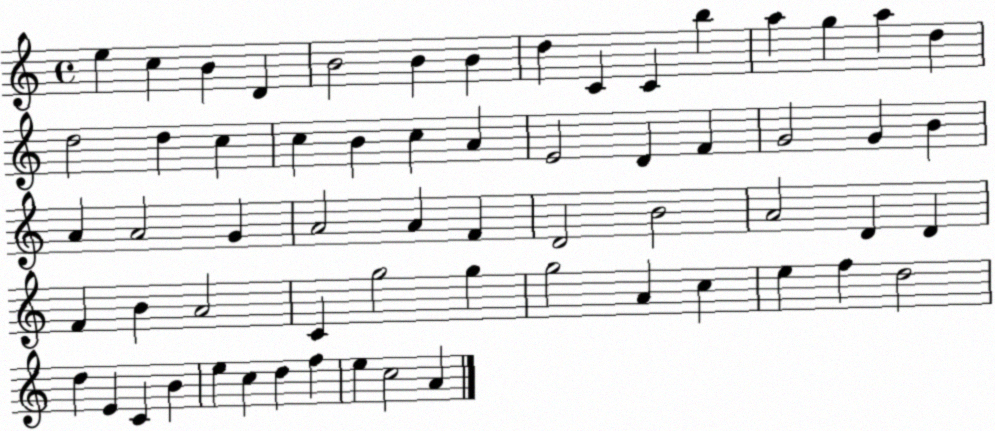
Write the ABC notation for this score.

X:1
T:
M:C
L:1/8
K:C
e2 c2 B2 D2 | B4 B2 B2 | d2 C2 C2 b2 | a2 g2 a2 d2 |
d4 d2 c2 | c2 B2 c2 A2 | E4 D2 F2 | G4 G2 B2 |
A2 A4 G2 | A4 A2 F2 | D4 B4 | A4 D2 D2 |
F2 B2 A4 | C2 g4 g2 | g4 A2 c2 | e2 f2 d4 |
d2 E2 C2 B2 | e2 c2 d2 f2 | e2 c4 A2 |]